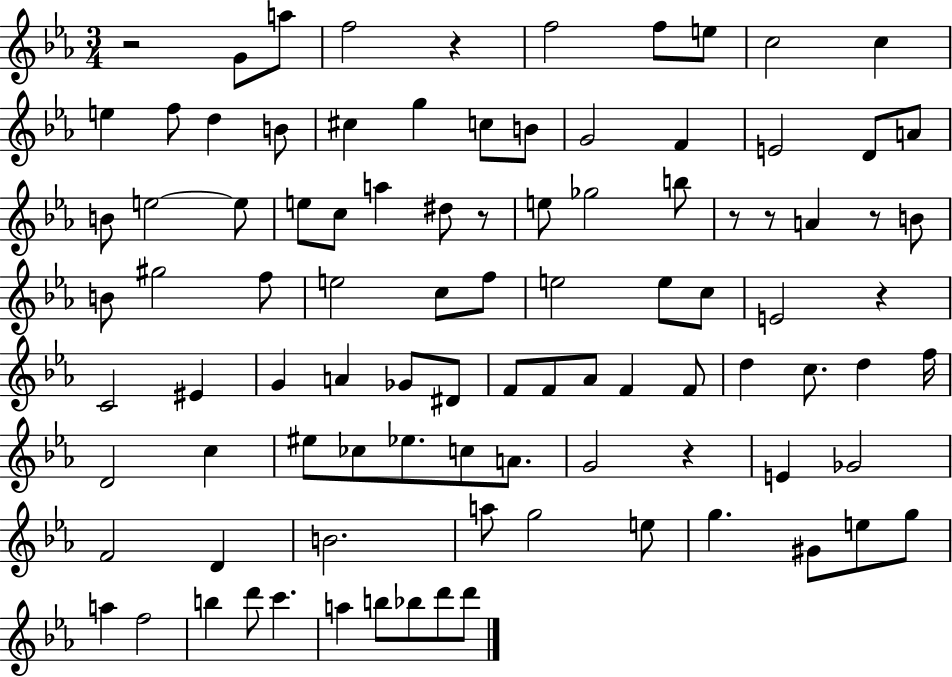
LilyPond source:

{
  \clef treble
  \numericTimeSignature
  \time 3/4
  \key ees \major
  r2 g'8 a''8 | f''2 r4 | f''2 f''8 e''8 | c''2 c''4 | \break e''4 f''8 d''4 b'8 | cis''4 g''4 c''8 b'8 | g'2 f'4 | e'2 d'8 a'8 | \break b'8 e''2~ e''8 | e''8 c''8 a''4 dis''8 r8 | e''8 ges''2 b''8 | r8 r8 a'4 r8 b'8 | \break b'8 gis''2 f''8 | e''2 c''8 f''8 | e''2 e''8 c''8 | e'2 r4 | \break c'2 eis'4 | g'4 a'4 ges'8 dis'8 | f'8 f'8 aes'8 f'4 f'8 | d''4 c''8. d''4 f''16 | \break d'2 c''4 | eis''8 ces''8 ees''8. c''8 a'8. | g'2 r4 | e'4 ges'2 | \break f'2 d'4 | b'2. | a''8 g''2 e''8 | g''4. gis'8 e''8 g''8 | \break a''4 f''2 | b''4 d'''8 c'''4. | a''4 b''8 bes''8 d'''8 d'''8 | \bar "|."
}